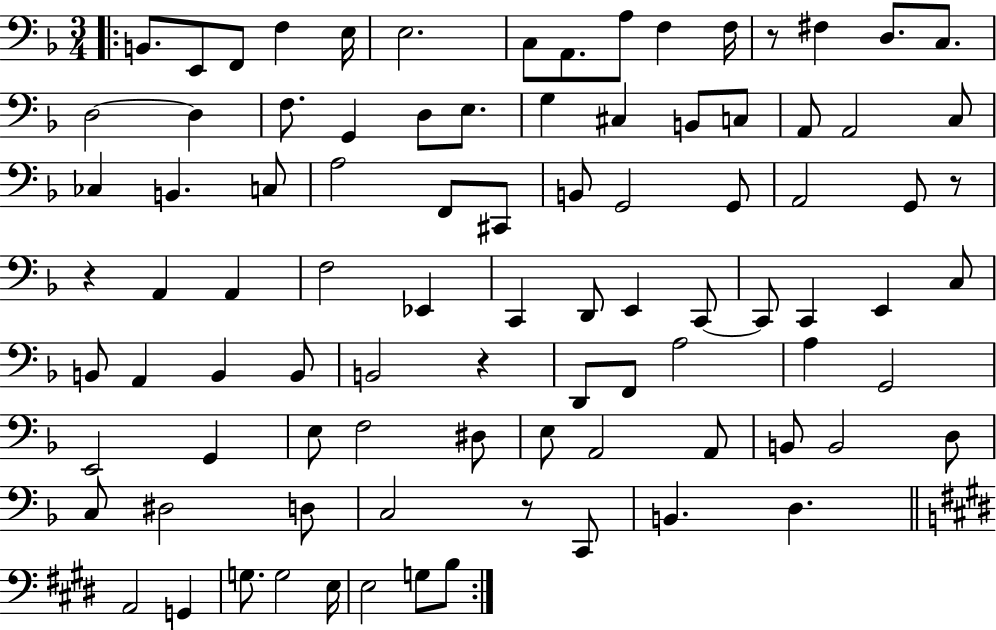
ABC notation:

X:1
T:
M:3/4
L:1/8
K:F clef=bass
|: =B,,3/2 E,, F,, F,2 E,/2 | E,6 | C, A,,3/2 A, F,2 F,/2 | z ^F,2 D,3/2 C,3/2 |
D,4- D,2 | F,3/2 G,,2 D, E,3/2 | G,2 ^C,2 =B,, =C, | A,, A,,4 C, |
_C,2 =B,,3 =C, | A,4 F,, ^C,, | =B,, G,,4 G,, | A,,4 G,, z |
z2 A,,2 A,,2 | F,4 _E,,2 | C,,2 D,, E,,2 C,,- | C,, C,,2 E,,2 C, |
=B,, A,,2 =B,,2 =B,, | =B,,4 z2 | D,, F,, A,4 | A,2 G,,4 |
E,,4 G,,2 | E, F,4 ^D, | E, A,,4 A,, | =B,, =B,,4 D, |
C, ^D,4 =D, | C,4 z C,, | =B,,3 D,3 ||
K:E clef=bass
A,,4 =G,,2 | =G,3/2 =G,4 E,/2 | E,4 =G, B, :|